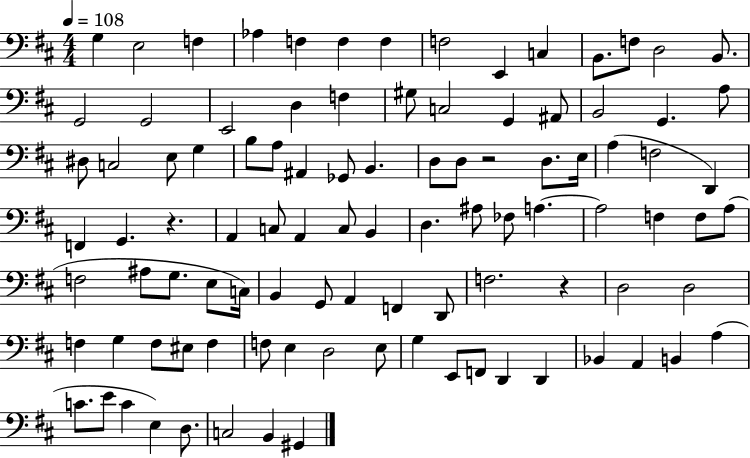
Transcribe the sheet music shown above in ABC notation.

X:1
T:
M:4/4
L:1/8
Q:1/4=108
K:D clef=bass
G,2 E,4 =F,2 | _A,2 =F,2 =F,2 =F,2 | =F,4 E,,2 =C,2 | B,,3/2 =F, D,4 B,,3/2 |
G,,4 G,,4 | E,,4 D,2 =F,2 | ^G, =C,4 =G,,2 ^A,, | B,,4 G,,3 A, |
^D, =C,4 E, G,2 | B, A, ^A,,2 _G,, B,,3 | D, D, z4 D,3/2 E,/2 | (A,2 =F,4 D,,2) |
=F,,2 G,,3 z3 | A,,2 =C, A,,2 =C, B,,2 | D,3 ^A, _F, =A,3- | A,4 =F,2 =F, (A, |
=F,4 ^A, G,3/2 E, =C,/2) | B,,2 G,, A,,2 =F,,2 D,, | =F,6 z2 | D,4 D,4 |
=F,2 G,2 =F, ^E, =F,2 | =F, E,2 D,4 E, | G,2 E,, =F,, D,,2 D,,2 | _B,,2 A,,2 =B,,2 (A,2 |
=C3/2 E =C2 E,2) D,3/2 | =C,4 B,,2 ^G,,2 |]